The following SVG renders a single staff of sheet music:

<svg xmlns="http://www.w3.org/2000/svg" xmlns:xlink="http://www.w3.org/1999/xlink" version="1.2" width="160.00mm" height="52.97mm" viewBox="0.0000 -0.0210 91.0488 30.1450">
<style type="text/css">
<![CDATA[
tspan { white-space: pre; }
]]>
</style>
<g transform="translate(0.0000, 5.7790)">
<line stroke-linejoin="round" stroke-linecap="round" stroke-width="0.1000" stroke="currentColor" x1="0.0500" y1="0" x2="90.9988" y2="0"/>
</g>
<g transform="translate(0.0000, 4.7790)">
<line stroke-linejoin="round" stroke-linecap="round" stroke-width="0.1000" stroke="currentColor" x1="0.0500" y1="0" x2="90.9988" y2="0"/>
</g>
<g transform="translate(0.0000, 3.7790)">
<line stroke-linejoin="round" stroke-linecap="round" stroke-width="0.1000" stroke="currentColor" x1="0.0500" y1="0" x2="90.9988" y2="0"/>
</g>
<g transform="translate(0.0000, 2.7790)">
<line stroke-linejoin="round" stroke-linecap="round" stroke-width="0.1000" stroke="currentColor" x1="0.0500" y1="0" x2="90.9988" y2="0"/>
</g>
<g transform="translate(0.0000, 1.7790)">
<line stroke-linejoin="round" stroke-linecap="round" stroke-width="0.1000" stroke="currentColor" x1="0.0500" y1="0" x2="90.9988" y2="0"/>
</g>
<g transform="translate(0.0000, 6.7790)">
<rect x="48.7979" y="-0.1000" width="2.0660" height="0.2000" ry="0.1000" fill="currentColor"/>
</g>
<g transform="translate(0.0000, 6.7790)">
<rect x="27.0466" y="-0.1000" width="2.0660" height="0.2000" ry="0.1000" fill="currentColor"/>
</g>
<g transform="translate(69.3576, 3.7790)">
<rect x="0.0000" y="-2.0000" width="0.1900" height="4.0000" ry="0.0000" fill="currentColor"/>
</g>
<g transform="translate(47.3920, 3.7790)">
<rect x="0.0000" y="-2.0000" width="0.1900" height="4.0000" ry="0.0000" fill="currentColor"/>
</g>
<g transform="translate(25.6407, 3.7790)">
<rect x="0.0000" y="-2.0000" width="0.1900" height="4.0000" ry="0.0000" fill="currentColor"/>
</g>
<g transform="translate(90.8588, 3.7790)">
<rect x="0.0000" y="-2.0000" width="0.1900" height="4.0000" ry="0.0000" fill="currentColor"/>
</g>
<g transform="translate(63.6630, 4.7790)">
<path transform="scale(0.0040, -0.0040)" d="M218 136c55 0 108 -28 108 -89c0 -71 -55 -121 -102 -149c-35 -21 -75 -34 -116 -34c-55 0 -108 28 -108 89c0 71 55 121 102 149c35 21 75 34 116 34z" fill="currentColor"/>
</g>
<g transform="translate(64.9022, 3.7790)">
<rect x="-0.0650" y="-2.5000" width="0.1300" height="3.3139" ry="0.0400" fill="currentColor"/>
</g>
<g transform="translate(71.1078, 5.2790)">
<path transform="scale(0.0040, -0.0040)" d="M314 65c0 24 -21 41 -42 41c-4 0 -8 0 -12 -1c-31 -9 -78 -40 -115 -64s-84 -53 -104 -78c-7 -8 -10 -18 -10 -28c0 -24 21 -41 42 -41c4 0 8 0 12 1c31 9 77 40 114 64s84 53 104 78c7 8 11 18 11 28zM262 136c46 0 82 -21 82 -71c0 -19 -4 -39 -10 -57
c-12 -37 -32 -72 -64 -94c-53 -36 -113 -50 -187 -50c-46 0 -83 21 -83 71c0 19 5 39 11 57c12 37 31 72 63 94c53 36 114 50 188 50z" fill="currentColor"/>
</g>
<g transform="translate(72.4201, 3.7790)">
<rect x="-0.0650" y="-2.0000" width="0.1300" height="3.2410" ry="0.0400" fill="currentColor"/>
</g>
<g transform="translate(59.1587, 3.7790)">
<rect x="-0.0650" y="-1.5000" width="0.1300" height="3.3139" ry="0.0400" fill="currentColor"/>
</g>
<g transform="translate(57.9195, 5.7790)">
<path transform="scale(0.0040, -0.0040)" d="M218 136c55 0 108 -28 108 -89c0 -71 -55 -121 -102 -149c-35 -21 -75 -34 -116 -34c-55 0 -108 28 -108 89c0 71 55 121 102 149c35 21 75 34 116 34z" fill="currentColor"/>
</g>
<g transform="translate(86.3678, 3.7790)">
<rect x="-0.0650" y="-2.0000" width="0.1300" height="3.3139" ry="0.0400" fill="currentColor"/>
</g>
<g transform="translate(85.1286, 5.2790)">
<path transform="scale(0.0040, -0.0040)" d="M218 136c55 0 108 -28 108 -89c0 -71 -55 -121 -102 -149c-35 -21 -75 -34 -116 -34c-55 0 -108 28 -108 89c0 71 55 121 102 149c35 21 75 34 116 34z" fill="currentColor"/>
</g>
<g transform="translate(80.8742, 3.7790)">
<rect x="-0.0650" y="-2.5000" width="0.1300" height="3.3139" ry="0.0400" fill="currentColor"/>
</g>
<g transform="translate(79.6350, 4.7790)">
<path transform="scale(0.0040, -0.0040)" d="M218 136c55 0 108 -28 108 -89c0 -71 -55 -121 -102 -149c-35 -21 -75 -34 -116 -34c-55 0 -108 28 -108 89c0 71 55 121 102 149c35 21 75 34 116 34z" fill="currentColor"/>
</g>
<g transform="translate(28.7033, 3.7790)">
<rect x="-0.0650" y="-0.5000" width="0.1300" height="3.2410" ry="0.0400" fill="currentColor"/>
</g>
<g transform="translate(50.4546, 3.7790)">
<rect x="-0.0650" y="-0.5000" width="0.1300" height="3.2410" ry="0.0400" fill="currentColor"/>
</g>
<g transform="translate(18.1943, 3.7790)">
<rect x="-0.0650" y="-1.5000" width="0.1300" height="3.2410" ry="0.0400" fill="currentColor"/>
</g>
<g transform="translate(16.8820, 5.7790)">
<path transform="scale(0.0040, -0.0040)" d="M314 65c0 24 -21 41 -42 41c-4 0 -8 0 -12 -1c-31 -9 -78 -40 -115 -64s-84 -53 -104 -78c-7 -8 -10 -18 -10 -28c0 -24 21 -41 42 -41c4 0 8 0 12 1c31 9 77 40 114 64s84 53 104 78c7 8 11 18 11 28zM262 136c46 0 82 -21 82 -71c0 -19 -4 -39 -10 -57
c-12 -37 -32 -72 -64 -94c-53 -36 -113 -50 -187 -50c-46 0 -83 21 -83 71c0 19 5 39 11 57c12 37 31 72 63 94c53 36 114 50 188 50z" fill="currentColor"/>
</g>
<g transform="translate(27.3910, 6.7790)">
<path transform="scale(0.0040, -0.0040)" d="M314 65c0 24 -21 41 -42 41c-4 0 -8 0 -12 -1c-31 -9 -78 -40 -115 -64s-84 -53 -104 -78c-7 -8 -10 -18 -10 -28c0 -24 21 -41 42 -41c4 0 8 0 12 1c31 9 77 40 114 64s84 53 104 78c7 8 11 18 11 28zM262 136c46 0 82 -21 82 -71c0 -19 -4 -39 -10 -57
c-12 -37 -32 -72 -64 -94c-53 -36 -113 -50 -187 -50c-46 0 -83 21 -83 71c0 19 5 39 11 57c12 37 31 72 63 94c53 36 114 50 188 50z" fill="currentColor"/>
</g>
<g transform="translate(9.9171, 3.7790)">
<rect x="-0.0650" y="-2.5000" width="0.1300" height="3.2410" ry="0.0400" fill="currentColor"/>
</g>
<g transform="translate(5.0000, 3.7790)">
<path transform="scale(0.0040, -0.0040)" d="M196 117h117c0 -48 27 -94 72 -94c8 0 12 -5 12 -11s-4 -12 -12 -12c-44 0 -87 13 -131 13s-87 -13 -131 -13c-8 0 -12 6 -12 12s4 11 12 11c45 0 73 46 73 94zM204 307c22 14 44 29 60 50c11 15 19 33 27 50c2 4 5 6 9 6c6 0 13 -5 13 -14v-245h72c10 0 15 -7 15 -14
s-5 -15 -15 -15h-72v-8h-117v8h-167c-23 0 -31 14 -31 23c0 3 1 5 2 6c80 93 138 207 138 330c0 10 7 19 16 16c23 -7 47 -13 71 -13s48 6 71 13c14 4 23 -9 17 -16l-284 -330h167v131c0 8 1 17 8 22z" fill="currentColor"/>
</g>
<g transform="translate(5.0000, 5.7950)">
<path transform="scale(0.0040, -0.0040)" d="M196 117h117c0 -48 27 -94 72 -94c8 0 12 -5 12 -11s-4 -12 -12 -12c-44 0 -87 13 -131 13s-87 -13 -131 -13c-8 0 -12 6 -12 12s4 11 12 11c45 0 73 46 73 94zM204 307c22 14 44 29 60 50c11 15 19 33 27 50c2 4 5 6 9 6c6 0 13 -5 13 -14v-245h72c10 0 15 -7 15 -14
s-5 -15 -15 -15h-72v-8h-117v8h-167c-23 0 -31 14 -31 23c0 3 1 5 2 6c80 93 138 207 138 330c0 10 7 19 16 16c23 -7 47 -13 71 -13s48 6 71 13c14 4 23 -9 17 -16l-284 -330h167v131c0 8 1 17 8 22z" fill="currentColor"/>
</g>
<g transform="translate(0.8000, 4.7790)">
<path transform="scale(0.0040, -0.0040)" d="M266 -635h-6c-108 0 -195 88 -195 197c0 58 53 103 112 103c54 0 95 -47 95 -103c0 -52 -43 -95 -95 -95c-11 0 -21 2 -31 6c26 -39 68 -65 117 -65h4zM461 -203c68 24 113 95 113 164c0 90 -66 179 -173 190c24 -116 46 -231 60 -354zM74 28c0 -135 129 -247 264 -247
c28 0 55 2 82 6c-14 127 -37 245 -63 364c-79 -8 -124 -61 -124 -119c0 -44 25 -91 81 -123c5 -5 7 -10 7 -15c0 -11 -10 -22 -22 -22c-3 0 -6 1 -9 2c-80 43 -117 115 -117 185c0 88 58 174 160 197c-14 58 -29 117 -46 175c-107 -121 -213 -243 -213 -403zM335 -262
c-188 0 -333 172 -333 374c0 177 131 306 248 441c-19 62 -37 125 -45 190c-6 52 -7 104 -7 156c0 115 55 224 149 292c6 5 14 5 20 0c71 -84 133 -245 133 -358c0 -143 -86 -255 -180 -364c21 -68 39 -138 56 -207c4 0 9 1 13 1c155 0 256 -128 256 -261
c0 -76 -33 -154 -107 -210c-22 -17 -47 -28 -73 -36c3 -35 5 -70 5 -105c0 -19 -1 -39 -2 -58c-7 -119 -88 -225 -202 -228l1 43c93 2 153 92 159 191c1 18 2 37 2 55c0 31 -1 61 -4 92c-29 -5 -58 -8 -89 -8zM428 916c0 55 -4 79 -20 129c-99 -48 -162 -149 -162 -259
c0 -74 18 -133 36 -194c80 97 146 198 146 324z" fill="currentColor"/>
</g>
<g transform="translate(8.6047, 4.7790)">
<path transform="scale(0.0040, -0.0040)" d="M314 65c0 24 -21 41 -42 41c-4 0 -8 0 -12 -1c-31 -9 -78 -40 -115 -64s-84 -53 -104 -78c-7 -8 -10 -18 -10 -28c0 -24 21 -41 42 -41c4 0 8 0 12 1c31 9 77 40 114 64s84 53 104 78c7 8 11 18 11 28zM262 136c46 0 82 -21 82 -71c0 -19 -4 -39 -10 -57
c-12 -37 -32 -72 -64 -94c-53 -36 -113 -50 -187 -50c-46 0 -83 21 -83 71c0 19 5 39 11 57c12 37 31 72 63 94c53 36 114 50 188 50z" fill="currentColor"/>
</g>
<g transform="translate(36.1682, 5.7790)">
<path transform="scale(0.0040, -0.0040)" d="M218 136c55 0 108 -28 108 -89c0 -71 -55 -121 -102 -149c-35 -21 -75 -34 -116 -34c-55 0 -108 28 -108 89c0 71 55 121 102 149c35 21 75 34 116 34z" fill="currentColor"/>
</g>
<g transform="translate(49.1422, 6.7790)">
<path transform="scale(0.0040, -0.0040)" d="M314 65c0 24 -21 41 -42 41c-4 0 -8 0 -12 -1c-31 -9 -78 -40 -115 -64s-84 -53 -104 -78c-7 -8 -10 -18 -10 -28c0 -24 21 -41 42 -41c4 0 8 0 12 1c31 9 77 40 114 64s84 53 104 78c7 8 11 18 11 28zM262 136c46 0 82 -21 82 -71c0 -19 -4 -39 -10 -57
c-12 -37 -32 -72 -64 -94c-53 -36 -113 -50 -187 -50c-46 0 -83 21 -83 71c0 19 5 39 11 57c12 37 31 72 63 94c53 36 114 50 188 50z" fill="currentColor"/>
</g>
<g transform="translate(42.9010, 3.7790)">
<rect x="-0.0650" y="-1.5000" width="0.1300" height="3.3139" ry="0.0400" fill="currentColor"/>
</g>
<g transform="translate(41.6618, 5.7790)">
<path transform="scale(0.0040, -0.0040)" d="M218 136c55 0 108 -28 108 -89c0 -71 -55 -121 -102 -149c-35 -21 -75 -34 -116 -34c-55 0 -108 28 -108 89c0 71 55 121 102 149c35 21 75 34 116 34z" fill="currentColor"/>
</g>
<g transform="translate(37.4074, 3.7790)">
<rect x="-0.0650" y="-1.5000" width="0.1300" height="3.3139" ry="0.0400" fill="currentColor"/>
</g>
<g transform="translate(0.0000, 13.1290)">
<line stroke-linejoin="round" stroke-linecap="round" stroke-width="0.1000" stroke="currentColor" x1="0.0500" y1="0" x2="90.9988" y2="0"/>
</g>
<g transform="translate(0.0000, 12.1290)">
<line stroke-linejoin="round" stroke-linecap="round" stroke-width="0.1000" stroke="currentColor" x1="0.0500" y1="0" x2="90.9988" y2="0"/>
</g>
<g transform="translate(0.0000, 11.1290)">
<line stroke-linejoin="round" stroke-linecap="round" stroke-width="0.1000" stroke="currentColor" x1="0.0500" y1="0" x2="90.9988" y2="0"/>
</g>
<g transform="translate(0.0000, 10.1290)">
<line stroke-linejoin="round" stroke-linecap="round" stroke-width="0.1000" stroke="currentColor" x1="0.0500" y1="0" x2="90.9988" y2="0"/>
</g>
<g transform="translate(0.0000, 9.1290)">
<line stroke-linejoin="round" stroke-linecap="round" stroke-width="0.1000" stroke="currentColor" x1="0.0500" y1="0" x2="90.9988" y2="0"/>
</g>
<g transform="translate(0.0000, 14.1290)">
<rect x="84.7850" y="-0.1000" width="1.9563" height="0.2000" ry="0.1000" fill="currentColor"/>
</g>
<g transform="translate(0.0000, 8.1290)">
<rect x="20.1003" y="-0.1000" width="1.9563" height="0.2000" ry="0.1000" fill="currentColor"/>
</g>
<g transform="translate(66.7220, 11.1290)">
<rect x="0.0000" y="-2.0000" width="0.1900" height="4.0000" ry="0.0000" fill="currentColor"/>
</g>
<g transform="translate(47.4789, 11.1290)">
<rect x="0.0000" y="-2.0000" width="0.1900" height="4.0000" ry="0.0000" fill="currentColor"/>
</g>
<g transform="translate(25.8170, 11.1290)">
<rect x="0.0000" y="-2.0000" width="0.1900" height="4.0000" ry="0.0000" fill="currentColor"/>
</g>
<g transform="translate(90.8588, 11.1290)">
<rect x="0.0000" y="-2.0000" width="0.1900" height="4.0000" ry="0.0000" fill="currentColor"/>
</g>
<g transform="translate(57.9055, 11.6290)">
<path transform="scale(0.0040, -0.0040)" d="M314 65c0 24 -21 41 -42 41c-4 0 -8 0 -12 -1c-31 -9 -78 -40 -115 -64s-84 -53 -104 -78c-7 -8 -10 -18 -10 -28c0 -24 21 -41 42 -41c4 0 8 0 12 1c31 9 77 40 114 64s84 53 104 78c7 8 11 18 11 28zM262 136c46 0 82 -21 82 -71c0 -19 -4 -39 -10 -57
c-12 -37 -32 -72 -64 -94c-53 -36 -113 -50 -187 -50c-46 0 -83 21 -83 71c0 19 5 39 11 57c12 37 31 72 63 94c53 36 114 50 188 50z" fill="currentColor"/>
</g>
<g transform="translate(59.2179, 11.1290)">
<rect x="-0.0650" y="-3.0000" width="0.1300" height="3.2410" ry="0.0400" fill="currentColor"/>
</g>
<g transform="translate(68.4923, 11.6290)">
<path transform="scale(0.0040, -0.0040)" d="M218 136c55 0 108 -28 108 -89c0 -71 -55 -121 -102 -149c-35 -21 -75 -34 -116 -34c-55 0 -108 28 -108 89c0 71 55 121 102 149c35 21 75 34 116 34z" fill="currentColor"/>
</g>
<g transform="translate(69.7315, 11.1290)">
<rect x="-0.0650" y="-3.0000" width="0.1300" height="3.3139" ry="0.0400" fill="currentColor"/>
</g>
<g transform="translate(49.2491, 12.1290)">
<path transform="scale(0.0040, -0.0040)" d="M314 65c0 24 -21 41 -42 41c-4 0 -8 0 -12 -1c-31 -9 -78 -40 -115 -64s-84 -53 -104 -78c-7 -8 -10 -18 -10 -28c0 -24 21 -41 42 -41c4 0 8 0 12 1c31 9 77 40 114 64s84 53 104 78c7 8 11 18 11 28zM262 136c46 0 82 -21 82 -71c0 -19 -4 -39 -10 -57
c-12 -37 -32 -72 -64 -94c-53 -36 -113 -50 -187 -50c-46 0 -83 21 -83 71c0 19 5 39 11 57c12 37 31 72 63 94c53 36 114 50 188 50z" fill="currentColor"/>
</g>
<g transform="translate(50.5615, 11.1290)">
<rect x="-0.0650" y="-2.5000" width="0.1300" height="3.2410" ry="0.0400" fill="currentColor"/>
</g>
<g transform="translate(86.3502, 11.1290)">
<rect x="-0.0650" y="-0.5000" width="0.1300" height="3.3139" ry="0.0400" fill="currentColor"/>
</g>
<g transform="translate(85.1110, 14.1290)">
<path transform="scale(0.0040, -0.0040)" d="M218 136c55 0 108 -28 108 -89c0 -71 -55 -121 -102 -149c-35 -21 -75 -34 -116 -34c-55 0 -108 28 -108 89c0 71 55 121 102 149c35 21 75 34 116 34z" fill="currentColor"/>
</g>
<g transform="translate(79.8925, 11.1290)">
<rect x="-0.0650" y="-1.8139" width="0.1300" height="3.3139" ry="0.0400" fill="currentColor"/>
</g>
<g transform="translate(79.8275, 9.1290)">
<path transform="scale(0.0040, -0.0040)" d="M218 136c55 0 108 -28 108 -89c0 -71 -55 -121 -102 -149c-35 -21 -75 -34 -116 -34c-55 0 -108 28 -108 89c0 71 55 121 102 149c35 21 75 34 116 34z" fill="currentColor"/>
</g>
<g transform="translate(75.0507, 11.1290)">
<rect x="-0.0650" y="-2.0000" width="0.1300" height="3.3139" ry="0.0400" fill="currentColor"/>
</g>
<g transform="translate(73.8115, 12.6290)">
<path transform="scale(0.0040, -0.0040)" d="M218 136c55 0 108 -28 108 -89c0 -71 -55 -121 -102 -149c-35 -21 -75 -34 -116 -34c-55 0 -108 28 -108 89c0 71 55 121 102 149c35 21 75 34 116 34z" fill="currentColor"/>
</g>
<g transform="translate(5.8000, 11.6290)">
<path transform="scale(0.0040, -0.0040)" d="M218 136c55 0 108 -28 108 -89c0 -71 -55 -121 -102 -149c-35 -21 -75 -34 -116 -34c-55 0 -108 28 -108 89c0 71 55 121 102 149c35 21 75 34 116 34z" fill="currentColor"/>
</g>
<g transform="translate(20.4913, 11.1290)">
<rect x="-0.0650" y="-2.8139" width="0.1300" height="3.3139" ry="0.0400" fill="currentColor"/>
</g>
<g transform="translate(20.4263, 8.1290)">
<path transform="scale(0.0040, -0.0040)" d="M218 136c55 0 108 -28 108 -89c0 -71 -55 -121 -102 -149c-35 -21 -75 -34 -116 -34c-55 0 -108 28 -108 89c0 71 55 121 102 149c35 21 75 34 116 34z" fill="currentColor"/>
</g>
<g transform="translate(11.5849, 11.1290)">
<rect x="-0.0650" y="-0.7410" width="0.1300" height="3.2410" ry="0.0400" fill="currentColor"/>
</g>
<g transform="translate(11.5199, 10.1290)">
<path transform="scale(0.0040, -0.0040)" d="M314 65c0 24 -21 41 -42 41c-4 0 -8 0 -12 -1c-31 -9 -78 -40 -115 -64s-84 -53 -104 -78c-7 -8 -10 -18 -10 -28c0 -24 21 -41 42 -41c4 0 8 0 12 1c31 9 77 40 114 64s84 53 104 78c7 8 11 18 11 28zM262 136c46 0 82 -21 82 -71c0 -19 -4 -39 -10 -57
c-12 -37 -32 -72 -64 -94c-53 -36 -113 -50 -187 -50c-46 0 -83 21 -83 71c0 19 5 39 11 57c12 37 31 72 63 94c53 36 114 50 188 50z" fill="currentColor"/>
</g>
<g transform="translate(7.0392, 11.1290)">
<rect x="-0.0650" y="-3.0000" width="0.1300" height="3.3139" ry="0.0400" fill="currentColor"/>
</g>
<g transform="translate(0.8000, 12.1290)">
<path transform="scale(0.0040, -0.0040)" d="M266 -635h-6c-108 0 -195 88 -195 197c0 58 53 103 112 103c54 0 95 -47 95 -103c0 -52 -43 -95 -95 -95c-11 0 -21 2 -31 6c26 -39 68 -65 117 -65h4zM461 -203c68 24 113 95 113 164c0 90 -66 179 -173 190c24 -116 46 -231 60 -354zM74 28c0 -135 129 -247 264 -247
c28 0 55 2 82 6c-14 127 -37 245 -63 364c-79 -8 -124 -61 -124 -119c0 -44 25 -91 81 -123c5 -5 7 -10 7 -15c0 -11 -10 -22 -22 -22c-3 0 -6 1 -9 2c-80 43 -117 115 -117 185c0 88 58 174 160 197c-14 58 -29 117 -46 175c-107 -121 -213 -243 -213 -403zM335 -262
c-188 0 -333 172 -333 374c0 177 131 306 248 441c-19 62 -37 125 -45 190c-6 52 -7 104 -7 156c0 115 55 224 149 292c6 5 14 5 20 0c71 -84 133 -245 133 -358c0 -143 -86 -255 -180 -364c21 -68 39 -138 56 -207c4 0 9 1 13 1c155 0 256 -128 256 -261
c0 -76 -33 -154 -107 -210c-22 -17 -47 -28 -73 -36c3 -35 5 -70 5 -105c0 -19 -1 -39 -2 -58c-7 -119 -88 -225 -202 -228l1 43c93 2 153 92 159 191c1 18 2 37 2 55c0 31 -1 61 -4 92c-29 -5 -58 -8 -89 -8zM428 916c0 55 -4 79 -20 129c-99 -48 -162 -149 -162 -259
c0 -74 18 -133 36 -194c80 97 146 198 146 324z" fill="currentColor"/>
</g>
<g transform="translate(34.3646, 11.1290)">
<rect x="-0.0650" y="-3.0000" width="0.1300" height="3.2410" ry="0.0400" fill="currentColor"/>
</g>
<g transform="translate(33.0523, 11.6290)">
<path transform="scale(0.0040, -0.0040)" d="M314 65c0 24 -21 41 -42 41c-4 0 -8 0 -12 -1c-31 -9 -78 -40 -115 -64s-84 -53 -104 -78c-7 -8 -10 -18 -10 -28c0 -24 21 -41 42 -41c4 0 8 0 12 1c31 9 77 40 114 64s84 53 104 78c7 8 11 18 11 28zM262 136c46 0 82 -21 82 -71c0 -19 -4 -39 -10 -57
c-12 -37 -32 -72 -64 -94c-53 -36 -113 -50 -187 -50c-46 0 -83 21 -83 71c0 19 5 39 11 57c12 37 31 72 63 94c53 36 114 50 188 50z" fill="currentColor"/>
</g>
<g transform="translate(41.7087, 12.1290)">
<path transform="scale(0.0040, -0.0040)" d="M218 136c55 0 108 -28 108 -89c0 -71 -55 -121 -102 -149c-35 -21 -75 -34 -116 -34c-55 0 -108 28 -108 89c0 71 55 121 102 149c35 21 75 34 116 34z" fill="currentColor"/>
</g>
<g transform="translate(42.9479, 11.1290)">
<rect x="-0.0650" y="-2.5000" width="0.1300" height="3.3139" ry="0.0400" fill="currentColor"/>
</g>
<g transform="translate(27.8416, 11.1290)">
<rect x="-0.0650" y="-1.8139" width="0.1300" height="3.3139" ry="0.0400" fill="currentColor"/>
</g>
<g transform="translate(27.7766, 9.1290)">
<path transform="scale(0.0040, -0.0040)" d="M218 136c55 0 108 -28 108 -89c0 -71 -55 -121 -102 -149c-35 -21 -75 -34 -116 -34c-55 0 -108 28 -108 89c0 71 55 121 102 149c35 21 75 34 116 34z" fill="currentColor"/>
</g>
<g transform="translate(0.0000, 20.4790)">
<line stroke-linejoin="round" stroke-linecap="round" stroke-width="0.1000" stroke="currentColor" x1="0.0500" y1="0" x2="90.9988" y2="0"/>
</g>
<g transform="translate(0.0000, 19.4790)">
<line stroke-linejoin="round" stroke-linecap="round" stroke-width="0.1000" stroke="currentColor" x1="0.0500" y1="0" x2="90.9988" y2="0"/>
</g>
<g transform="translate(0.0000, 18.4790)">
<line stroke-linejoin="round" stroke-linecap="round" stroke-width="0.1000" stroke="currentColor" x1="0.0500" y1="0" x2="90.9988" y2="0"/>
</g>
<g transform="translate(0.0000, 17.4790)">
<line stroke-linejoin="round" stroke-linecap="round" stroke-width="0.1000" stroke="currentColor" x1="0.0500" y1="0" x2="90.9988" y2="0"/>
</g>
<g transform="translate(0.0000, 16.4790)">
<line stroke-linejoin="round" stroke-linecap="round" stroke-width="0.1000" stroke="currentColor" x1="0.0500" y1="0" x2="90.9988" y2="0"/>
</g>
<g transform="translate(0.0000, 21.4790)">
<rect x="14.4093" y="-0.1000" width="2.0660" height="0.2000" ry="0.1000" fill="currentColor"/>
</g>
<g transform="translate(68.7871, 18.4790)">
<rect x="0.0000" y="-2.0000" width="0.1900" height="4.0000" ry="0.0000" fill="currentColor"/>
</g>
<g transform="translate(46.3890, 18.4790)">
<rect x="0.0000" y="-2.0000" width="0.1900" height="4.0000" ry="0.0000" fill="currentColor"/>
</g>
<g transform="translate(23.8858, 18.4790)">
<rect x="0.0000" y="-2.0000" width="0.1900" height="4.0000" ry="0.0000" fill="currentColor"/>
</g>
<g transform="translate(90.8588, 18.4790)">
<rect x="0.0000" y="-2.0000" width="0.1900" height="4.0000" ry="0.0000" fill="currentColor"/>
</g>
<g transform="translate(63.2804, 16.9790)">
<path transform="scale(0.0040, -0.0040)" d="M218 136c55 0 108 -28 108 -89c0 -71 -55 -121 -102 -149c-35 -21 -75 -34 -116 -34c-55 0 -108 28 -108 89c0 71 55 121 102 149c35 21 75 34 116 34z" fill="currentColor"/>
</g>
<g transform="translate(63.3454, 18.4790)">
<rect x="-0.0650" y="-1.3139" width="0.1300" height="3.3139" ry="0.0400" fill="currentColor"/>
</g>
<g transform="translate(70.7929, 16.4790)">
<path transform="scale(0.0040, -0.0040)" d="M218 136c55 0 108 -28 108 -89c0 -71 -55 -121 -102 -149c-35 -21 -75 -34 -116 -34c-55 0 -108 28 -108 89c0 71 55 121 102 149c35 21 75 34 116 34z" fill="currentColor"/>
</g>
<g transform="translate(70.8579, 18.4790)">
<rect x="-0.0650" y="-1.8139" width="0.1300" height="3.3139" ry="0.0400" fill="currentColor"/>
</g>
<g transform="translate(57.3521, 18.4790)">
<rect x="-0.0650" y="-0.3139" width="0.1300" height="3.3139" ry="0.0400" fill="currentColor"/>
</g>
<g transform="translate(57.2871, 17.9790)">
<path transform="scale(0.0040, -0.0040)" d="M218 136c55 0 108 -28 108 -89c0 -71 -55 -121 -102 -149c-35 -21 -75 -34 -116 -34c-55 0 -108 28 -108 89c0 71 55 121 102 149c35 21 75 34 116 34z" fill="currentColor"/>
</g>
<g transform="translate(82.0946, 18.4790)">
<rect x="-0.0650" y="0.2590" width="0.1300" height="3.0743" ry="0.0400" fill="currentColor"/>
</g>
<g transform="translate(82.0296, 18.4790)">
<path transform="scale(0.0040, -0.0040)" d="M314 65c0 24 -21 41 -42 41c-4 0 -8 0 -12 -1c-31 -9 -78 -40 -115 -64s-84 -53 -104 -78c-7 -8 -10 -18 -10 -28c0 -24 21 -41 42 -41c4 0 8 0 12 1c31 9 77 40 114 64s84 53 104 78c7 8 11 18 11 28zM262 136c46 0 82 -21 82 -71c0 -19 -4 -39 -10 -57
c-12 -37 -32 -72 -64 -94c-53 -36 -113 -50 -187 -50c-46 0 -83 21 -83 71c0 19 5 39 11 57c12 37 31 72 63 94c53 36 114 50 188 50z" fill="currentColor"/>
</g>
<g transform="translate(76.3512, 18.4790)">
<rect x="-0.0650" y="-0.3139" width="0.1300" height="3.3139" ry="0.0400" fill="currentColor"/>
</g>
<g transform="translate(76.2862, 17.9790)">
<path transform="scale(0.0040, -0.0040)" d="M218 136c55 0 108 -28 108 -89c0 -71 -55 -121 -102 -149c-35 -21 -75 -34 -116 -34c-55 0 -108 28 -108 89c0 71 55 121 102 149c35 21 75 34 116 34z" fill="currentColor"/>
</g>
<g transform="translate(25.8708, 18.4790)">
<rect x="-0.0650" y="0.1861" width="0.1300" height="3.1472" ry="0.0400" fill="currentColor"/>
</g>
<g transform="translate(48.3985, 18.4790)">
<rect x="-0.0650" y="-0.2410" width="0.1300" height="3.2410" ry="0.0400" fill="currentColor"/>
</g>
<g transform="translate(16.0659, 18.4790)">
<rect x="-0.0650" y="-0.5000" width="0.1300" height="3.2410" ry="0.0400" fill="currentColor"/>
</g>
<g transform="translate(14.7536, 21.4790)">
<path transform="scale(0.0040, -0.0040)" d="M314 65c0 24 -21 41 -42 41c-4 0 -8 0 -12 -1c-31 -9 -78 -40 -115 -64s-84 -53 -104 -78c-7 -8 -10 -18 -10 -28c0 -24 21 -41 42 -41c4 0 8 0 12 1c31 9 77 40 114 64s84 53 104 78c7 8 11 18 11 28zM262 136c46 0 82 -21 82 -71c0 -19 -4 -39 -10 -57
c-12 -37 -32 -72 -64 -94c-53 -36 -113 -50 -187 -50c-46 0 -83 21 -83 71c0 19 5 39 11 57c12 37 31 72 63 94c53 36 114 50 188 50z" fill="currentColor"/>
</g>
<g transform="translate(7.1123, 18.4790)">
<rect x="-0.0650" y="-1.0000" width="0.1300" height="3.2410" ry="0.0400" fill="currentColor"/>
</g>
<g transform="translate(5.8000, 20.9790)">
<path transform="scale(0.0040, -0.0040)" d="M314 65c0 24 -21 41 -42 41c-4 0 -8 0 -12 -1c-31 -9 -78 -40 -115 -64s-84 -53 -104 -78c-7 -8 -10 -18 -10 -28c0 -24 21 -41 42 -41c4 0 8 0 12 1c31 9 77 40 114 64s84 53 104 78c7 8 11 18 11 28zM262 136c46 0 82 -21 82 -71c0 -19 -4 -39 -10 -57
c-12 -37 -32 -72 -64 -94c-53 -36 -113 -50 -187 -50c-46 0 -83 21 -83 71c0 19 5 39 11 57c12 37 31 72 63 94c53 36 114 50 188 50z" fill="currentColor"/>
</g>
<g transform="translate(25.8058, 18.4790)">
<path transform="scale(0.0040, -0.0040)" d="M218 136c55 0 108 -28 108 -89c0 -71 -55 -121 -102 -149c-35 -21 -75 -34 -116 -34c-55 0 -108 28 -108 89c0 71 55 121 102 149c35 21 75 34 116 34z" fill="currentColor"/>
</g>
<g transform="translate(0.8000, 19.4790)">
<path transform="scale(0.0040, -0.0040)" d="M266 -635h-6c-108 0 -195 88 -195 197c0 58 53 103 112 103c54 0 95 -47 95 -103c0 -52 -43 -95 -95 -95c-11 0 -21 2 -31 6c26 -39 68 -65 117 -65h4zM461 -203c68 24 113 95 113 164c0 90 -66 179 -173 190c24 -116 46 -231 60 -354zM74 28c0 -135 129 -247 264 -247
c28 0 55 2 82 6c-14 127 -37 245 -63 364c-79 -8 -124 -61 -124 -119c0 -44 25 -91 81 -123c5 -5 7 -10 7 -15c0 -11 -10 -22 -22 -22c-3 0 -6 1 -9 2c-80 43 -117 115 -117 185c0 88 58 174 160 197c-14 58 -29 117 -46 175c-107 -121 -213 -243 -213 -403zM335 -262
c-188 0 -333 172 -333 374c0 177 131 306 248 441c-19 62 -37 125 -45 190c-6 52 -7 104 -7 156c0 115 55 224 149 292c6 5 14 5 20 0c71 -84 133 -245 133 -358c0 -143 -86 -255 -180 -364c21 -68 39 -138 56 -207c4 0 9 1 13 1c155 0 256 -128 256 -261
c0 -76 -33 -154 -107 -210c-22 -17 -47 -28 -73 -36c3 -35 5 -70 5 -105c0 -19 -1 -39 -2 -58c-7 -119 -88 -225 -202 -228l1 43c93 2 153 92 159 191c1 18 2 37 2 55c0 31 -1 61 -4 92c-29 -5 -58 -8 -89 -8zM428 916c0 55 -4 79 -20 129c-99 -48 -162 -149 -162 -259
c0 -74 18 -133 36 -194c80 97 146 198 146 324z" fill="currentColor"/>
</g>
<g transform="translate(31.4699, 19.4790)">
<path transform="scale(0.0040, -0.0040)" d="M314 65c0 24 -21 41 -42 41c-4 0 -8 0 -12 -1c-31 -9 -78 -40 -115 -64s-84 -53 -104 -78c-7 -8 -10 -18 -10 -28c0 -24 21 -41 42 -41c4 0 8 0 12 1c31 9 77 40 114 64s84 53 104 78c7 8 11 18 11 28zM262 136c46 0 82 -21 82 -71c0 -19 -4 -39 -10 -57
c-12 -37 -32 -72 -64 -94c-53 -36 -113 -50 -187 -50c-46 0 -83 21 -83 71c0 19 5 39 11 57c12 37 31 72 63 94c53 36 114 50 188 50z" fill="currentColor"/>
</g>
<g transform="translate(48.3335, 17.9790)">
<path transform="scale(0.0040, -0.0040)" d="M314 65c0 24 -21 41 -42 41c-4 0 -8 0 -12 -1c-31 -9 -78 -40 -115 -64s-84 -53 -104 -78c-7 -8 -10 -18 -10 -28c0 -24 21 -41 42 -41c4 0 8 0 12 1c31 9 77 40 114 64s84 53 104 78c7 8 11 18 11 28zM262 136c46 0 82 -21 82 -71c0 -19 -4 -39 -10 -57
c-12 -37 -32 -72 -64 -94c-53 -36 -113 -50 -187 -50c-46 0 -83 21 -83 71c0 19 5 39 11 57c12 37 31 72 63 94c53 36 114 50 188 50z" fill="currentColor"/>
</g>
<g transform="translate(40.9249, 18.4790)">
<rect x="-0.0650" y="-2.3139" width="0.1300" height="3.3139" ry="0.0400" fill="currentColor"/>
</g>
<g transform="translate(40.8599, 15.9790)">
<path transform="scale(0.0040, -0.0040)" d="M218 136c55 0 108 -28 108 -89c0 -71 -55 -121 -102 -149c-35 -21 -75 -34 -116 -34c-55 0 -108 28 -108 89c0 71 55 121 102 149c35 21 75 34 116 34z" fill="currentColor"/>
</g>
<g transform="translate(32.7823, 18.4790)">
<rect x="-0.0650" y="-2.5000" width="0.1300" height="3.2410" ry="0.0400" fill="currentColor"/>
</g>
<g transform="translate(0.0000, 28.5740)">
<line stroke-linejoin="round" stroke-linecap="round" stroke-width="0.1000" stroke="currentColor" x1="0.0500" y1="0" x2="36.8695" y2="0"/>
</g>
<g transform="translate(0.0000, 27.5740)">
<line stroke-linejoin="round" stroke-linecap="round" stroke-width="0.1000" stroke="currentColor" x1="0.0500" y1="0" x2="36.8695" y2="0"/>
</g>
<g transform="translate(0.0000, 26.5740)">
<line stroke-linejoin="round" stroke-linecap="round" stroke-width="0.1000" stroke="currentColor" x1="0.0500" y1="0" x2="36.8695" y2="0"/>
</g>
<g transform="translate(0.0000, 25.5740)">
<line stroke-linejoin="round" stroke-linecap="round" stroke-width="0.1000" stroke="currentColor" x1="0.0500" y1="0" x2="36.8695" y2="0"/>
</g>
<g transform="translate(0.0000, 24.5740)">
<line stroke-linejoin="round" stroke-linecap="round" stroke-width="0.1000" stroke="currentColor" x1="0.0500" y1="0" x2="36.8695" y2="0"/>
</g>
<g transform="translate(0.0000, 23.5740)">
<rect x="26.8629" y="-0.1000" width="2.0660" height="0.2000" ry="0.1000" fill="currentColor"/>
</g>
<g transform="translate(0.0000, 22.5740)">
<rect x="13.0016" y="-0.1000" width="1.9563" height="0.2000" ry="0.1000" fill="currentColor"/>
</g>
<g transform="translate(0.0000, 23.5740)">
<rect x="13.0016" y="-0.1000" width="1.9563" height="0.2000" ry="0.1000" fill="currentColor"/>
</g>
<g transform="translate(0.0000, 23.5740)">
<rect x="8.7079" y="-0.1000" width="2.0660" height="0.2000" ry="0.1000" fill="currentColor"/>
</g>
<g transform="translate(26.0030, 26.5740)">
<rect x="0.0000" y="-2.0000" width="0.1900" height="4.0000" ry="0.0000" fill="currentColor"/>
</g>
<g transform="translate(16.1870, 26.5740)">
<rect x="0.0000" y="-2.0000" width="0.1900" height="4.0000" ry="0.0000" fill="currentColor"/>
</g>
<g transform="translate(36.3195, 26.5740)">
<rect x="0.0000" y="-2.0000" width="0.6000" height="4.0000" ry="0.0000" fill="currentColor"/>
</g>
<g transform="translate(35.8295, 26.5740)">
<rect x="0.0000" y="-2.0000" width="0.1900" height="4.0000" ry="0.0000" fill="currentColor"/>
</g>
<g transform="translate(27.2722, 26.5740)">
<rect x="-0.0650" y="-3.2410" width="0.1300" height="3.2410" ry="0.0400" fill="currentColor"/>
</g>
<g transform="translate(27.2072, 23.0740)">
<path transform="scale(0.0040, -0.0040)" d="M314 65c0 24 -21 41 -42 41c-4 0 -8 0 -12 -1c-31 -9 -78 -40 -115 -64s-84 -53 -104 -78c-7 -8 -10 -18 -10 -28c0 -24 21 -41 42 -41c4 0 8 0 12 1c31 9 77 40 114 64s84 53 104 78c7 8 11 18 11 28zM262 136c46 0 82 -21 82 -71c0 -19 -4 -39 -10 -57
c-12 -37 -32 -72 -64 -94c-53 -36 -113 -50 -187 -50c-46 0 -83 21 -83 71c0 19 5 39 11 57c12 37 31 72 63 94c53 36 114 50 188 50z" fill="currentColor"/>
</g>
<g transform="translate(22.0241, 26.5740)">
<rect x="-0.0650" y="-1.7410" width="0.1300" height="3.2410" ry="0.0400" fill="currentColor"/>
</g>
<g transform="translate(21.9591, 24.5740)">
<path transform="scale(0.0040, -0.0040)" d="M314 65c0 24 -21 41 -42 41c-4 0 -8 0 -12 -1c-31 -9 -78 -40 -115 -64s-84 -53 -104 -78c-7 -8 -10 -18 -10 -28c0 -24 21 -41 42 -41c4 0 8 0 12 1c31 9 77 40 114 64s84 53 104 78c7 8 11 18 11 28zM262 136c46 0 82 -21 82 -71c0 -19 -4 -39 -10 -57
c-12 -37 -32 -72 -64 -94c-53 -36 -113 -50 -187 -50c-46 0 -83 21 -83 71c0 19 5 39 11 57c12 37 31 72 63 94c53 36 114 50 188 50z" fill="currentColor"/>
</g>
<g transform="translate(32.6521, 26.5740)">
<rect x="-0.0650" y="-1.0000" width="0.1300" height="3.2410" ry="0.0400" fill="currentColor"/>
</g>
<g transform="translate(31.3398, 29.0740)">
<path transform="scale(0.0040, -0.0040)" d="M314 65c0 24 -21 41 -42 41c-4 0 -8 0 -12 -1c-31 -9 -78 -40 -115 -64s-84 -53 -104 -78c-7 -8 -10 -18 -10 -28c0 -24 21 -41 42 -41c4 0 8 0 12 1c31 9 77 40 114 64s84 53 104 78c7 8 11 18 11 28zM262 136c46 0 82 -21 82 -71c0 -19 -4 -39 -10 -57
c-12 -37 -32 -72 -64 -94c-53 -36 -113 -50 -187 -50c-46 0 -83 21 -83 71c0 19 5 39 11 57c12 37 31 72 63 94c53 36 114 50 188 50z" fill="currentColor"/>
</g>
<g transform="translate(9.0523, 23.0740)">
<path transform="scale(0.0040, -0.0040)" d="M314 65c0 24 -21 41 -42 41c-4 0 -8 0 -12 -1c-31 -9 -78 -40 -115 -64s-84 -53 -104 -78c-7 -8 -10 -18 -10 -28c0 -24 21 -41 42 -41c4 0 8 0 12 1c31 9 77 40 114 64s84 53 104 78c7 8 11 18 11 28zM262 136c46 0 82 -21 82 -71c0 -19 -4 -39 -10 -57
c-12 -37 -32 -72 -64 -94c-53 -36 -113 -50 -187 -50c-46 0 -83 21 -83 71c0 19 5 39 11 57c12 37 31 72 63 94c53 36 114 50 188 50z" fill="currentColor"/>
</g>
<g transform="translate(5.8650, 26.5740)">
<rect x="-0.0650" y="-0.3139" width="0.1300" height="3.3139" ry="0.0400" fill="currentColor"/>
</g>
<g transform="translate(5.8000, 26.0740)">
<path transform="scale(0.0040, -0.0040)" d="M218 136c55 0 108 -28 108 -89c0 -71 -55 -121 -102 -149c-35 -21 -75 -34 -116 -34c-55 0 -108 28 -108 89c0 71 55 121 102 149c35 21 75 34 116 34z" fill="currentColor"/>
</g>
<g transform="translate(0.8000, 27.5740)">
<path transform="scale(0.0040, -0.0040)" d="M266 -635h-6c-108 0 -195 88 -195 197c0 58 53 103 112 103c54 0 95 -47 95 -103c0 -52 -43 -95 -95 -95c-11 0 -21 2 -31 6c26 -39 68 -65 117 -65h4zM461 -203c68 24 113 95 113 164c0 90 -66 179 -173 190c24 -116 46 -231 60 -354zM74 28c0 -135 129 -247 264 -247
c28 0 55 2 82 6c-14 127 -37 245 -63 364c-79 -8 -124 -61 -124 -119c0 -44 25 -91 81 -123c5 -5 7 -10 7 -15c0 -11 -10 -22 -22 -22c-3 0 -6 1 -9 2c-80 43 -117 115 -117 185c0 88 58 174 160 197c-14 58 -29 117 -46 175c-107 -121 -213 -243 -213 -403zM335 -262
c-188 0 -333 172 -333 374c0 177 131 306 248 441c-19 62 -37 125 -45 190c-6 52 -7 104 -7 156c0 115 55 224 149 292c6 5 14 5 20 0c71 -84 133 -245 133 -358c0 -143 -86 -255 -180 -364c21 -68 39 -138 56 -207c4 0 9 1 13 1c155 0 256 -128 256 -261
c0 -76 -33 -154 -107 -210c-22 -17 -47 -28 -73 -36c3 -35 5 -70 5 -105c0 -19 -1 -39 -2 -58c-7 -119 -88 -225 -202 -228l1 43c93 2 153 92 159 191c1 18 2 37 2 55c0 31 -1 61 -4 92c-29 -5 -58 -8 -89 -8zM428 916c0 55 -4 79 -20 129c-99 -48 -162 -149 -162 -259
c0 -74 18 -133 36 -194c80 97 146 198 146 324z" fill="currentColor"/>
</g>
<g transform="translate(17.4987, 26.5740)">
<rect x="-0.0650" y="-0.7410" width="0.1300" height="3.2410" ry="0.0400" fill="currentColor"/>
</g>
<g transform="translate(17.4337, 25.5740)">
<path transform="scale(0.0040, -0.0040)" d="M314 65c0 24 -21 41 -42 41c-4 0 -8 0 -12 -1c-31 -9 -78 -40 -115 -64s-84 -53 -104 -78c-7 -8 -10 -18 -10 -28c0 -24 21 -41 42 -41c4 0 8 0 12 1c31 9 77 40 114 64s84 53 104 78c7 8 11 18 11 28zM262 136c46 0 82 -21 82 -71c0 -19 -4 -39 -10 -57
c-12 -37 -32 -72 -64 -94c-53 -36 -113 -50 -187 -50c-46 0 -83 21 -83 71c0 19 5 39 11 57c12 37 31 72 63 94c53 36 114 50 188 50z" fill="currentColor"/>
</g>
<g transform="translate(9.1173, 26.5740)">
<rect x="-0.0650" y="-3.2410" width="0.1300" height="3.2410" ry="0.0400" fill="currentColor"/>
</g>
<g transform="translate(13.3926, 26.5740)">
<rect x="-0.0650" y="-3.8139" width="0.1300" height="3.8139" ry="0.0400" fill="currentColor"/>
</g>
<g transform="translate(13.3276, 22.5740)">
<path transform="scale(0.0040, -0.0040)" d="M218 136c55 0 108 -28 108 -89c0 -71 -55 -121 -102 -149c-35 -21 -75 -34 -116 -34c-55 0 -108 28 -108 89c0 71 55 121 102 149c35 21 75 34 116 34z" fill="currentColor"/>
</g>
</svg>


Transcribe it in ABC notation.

X:1
T:
M:4/4
L:1/8
K:C
G4 E4 | C4 E2 E2 | C4 E2 G2 | F4 G2 F2 |
A2 d4 a2 | f2 A4 G2 | G4 A4 | A2 F2 f2 C2 |
D4 C4 | B2 G4 g2 | c4 c2 e2 | f2 c2 B4 |
c2 b4 c'2 | d4 f4 | b4 D4 |]